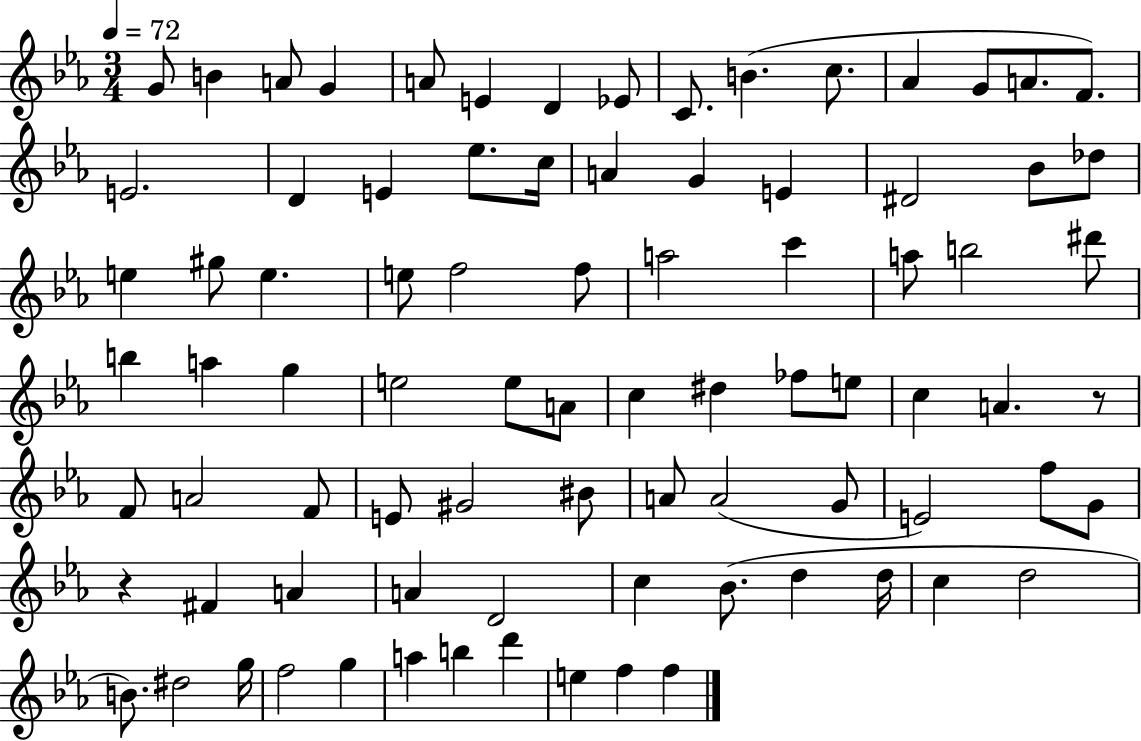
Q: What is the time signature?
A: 3/4